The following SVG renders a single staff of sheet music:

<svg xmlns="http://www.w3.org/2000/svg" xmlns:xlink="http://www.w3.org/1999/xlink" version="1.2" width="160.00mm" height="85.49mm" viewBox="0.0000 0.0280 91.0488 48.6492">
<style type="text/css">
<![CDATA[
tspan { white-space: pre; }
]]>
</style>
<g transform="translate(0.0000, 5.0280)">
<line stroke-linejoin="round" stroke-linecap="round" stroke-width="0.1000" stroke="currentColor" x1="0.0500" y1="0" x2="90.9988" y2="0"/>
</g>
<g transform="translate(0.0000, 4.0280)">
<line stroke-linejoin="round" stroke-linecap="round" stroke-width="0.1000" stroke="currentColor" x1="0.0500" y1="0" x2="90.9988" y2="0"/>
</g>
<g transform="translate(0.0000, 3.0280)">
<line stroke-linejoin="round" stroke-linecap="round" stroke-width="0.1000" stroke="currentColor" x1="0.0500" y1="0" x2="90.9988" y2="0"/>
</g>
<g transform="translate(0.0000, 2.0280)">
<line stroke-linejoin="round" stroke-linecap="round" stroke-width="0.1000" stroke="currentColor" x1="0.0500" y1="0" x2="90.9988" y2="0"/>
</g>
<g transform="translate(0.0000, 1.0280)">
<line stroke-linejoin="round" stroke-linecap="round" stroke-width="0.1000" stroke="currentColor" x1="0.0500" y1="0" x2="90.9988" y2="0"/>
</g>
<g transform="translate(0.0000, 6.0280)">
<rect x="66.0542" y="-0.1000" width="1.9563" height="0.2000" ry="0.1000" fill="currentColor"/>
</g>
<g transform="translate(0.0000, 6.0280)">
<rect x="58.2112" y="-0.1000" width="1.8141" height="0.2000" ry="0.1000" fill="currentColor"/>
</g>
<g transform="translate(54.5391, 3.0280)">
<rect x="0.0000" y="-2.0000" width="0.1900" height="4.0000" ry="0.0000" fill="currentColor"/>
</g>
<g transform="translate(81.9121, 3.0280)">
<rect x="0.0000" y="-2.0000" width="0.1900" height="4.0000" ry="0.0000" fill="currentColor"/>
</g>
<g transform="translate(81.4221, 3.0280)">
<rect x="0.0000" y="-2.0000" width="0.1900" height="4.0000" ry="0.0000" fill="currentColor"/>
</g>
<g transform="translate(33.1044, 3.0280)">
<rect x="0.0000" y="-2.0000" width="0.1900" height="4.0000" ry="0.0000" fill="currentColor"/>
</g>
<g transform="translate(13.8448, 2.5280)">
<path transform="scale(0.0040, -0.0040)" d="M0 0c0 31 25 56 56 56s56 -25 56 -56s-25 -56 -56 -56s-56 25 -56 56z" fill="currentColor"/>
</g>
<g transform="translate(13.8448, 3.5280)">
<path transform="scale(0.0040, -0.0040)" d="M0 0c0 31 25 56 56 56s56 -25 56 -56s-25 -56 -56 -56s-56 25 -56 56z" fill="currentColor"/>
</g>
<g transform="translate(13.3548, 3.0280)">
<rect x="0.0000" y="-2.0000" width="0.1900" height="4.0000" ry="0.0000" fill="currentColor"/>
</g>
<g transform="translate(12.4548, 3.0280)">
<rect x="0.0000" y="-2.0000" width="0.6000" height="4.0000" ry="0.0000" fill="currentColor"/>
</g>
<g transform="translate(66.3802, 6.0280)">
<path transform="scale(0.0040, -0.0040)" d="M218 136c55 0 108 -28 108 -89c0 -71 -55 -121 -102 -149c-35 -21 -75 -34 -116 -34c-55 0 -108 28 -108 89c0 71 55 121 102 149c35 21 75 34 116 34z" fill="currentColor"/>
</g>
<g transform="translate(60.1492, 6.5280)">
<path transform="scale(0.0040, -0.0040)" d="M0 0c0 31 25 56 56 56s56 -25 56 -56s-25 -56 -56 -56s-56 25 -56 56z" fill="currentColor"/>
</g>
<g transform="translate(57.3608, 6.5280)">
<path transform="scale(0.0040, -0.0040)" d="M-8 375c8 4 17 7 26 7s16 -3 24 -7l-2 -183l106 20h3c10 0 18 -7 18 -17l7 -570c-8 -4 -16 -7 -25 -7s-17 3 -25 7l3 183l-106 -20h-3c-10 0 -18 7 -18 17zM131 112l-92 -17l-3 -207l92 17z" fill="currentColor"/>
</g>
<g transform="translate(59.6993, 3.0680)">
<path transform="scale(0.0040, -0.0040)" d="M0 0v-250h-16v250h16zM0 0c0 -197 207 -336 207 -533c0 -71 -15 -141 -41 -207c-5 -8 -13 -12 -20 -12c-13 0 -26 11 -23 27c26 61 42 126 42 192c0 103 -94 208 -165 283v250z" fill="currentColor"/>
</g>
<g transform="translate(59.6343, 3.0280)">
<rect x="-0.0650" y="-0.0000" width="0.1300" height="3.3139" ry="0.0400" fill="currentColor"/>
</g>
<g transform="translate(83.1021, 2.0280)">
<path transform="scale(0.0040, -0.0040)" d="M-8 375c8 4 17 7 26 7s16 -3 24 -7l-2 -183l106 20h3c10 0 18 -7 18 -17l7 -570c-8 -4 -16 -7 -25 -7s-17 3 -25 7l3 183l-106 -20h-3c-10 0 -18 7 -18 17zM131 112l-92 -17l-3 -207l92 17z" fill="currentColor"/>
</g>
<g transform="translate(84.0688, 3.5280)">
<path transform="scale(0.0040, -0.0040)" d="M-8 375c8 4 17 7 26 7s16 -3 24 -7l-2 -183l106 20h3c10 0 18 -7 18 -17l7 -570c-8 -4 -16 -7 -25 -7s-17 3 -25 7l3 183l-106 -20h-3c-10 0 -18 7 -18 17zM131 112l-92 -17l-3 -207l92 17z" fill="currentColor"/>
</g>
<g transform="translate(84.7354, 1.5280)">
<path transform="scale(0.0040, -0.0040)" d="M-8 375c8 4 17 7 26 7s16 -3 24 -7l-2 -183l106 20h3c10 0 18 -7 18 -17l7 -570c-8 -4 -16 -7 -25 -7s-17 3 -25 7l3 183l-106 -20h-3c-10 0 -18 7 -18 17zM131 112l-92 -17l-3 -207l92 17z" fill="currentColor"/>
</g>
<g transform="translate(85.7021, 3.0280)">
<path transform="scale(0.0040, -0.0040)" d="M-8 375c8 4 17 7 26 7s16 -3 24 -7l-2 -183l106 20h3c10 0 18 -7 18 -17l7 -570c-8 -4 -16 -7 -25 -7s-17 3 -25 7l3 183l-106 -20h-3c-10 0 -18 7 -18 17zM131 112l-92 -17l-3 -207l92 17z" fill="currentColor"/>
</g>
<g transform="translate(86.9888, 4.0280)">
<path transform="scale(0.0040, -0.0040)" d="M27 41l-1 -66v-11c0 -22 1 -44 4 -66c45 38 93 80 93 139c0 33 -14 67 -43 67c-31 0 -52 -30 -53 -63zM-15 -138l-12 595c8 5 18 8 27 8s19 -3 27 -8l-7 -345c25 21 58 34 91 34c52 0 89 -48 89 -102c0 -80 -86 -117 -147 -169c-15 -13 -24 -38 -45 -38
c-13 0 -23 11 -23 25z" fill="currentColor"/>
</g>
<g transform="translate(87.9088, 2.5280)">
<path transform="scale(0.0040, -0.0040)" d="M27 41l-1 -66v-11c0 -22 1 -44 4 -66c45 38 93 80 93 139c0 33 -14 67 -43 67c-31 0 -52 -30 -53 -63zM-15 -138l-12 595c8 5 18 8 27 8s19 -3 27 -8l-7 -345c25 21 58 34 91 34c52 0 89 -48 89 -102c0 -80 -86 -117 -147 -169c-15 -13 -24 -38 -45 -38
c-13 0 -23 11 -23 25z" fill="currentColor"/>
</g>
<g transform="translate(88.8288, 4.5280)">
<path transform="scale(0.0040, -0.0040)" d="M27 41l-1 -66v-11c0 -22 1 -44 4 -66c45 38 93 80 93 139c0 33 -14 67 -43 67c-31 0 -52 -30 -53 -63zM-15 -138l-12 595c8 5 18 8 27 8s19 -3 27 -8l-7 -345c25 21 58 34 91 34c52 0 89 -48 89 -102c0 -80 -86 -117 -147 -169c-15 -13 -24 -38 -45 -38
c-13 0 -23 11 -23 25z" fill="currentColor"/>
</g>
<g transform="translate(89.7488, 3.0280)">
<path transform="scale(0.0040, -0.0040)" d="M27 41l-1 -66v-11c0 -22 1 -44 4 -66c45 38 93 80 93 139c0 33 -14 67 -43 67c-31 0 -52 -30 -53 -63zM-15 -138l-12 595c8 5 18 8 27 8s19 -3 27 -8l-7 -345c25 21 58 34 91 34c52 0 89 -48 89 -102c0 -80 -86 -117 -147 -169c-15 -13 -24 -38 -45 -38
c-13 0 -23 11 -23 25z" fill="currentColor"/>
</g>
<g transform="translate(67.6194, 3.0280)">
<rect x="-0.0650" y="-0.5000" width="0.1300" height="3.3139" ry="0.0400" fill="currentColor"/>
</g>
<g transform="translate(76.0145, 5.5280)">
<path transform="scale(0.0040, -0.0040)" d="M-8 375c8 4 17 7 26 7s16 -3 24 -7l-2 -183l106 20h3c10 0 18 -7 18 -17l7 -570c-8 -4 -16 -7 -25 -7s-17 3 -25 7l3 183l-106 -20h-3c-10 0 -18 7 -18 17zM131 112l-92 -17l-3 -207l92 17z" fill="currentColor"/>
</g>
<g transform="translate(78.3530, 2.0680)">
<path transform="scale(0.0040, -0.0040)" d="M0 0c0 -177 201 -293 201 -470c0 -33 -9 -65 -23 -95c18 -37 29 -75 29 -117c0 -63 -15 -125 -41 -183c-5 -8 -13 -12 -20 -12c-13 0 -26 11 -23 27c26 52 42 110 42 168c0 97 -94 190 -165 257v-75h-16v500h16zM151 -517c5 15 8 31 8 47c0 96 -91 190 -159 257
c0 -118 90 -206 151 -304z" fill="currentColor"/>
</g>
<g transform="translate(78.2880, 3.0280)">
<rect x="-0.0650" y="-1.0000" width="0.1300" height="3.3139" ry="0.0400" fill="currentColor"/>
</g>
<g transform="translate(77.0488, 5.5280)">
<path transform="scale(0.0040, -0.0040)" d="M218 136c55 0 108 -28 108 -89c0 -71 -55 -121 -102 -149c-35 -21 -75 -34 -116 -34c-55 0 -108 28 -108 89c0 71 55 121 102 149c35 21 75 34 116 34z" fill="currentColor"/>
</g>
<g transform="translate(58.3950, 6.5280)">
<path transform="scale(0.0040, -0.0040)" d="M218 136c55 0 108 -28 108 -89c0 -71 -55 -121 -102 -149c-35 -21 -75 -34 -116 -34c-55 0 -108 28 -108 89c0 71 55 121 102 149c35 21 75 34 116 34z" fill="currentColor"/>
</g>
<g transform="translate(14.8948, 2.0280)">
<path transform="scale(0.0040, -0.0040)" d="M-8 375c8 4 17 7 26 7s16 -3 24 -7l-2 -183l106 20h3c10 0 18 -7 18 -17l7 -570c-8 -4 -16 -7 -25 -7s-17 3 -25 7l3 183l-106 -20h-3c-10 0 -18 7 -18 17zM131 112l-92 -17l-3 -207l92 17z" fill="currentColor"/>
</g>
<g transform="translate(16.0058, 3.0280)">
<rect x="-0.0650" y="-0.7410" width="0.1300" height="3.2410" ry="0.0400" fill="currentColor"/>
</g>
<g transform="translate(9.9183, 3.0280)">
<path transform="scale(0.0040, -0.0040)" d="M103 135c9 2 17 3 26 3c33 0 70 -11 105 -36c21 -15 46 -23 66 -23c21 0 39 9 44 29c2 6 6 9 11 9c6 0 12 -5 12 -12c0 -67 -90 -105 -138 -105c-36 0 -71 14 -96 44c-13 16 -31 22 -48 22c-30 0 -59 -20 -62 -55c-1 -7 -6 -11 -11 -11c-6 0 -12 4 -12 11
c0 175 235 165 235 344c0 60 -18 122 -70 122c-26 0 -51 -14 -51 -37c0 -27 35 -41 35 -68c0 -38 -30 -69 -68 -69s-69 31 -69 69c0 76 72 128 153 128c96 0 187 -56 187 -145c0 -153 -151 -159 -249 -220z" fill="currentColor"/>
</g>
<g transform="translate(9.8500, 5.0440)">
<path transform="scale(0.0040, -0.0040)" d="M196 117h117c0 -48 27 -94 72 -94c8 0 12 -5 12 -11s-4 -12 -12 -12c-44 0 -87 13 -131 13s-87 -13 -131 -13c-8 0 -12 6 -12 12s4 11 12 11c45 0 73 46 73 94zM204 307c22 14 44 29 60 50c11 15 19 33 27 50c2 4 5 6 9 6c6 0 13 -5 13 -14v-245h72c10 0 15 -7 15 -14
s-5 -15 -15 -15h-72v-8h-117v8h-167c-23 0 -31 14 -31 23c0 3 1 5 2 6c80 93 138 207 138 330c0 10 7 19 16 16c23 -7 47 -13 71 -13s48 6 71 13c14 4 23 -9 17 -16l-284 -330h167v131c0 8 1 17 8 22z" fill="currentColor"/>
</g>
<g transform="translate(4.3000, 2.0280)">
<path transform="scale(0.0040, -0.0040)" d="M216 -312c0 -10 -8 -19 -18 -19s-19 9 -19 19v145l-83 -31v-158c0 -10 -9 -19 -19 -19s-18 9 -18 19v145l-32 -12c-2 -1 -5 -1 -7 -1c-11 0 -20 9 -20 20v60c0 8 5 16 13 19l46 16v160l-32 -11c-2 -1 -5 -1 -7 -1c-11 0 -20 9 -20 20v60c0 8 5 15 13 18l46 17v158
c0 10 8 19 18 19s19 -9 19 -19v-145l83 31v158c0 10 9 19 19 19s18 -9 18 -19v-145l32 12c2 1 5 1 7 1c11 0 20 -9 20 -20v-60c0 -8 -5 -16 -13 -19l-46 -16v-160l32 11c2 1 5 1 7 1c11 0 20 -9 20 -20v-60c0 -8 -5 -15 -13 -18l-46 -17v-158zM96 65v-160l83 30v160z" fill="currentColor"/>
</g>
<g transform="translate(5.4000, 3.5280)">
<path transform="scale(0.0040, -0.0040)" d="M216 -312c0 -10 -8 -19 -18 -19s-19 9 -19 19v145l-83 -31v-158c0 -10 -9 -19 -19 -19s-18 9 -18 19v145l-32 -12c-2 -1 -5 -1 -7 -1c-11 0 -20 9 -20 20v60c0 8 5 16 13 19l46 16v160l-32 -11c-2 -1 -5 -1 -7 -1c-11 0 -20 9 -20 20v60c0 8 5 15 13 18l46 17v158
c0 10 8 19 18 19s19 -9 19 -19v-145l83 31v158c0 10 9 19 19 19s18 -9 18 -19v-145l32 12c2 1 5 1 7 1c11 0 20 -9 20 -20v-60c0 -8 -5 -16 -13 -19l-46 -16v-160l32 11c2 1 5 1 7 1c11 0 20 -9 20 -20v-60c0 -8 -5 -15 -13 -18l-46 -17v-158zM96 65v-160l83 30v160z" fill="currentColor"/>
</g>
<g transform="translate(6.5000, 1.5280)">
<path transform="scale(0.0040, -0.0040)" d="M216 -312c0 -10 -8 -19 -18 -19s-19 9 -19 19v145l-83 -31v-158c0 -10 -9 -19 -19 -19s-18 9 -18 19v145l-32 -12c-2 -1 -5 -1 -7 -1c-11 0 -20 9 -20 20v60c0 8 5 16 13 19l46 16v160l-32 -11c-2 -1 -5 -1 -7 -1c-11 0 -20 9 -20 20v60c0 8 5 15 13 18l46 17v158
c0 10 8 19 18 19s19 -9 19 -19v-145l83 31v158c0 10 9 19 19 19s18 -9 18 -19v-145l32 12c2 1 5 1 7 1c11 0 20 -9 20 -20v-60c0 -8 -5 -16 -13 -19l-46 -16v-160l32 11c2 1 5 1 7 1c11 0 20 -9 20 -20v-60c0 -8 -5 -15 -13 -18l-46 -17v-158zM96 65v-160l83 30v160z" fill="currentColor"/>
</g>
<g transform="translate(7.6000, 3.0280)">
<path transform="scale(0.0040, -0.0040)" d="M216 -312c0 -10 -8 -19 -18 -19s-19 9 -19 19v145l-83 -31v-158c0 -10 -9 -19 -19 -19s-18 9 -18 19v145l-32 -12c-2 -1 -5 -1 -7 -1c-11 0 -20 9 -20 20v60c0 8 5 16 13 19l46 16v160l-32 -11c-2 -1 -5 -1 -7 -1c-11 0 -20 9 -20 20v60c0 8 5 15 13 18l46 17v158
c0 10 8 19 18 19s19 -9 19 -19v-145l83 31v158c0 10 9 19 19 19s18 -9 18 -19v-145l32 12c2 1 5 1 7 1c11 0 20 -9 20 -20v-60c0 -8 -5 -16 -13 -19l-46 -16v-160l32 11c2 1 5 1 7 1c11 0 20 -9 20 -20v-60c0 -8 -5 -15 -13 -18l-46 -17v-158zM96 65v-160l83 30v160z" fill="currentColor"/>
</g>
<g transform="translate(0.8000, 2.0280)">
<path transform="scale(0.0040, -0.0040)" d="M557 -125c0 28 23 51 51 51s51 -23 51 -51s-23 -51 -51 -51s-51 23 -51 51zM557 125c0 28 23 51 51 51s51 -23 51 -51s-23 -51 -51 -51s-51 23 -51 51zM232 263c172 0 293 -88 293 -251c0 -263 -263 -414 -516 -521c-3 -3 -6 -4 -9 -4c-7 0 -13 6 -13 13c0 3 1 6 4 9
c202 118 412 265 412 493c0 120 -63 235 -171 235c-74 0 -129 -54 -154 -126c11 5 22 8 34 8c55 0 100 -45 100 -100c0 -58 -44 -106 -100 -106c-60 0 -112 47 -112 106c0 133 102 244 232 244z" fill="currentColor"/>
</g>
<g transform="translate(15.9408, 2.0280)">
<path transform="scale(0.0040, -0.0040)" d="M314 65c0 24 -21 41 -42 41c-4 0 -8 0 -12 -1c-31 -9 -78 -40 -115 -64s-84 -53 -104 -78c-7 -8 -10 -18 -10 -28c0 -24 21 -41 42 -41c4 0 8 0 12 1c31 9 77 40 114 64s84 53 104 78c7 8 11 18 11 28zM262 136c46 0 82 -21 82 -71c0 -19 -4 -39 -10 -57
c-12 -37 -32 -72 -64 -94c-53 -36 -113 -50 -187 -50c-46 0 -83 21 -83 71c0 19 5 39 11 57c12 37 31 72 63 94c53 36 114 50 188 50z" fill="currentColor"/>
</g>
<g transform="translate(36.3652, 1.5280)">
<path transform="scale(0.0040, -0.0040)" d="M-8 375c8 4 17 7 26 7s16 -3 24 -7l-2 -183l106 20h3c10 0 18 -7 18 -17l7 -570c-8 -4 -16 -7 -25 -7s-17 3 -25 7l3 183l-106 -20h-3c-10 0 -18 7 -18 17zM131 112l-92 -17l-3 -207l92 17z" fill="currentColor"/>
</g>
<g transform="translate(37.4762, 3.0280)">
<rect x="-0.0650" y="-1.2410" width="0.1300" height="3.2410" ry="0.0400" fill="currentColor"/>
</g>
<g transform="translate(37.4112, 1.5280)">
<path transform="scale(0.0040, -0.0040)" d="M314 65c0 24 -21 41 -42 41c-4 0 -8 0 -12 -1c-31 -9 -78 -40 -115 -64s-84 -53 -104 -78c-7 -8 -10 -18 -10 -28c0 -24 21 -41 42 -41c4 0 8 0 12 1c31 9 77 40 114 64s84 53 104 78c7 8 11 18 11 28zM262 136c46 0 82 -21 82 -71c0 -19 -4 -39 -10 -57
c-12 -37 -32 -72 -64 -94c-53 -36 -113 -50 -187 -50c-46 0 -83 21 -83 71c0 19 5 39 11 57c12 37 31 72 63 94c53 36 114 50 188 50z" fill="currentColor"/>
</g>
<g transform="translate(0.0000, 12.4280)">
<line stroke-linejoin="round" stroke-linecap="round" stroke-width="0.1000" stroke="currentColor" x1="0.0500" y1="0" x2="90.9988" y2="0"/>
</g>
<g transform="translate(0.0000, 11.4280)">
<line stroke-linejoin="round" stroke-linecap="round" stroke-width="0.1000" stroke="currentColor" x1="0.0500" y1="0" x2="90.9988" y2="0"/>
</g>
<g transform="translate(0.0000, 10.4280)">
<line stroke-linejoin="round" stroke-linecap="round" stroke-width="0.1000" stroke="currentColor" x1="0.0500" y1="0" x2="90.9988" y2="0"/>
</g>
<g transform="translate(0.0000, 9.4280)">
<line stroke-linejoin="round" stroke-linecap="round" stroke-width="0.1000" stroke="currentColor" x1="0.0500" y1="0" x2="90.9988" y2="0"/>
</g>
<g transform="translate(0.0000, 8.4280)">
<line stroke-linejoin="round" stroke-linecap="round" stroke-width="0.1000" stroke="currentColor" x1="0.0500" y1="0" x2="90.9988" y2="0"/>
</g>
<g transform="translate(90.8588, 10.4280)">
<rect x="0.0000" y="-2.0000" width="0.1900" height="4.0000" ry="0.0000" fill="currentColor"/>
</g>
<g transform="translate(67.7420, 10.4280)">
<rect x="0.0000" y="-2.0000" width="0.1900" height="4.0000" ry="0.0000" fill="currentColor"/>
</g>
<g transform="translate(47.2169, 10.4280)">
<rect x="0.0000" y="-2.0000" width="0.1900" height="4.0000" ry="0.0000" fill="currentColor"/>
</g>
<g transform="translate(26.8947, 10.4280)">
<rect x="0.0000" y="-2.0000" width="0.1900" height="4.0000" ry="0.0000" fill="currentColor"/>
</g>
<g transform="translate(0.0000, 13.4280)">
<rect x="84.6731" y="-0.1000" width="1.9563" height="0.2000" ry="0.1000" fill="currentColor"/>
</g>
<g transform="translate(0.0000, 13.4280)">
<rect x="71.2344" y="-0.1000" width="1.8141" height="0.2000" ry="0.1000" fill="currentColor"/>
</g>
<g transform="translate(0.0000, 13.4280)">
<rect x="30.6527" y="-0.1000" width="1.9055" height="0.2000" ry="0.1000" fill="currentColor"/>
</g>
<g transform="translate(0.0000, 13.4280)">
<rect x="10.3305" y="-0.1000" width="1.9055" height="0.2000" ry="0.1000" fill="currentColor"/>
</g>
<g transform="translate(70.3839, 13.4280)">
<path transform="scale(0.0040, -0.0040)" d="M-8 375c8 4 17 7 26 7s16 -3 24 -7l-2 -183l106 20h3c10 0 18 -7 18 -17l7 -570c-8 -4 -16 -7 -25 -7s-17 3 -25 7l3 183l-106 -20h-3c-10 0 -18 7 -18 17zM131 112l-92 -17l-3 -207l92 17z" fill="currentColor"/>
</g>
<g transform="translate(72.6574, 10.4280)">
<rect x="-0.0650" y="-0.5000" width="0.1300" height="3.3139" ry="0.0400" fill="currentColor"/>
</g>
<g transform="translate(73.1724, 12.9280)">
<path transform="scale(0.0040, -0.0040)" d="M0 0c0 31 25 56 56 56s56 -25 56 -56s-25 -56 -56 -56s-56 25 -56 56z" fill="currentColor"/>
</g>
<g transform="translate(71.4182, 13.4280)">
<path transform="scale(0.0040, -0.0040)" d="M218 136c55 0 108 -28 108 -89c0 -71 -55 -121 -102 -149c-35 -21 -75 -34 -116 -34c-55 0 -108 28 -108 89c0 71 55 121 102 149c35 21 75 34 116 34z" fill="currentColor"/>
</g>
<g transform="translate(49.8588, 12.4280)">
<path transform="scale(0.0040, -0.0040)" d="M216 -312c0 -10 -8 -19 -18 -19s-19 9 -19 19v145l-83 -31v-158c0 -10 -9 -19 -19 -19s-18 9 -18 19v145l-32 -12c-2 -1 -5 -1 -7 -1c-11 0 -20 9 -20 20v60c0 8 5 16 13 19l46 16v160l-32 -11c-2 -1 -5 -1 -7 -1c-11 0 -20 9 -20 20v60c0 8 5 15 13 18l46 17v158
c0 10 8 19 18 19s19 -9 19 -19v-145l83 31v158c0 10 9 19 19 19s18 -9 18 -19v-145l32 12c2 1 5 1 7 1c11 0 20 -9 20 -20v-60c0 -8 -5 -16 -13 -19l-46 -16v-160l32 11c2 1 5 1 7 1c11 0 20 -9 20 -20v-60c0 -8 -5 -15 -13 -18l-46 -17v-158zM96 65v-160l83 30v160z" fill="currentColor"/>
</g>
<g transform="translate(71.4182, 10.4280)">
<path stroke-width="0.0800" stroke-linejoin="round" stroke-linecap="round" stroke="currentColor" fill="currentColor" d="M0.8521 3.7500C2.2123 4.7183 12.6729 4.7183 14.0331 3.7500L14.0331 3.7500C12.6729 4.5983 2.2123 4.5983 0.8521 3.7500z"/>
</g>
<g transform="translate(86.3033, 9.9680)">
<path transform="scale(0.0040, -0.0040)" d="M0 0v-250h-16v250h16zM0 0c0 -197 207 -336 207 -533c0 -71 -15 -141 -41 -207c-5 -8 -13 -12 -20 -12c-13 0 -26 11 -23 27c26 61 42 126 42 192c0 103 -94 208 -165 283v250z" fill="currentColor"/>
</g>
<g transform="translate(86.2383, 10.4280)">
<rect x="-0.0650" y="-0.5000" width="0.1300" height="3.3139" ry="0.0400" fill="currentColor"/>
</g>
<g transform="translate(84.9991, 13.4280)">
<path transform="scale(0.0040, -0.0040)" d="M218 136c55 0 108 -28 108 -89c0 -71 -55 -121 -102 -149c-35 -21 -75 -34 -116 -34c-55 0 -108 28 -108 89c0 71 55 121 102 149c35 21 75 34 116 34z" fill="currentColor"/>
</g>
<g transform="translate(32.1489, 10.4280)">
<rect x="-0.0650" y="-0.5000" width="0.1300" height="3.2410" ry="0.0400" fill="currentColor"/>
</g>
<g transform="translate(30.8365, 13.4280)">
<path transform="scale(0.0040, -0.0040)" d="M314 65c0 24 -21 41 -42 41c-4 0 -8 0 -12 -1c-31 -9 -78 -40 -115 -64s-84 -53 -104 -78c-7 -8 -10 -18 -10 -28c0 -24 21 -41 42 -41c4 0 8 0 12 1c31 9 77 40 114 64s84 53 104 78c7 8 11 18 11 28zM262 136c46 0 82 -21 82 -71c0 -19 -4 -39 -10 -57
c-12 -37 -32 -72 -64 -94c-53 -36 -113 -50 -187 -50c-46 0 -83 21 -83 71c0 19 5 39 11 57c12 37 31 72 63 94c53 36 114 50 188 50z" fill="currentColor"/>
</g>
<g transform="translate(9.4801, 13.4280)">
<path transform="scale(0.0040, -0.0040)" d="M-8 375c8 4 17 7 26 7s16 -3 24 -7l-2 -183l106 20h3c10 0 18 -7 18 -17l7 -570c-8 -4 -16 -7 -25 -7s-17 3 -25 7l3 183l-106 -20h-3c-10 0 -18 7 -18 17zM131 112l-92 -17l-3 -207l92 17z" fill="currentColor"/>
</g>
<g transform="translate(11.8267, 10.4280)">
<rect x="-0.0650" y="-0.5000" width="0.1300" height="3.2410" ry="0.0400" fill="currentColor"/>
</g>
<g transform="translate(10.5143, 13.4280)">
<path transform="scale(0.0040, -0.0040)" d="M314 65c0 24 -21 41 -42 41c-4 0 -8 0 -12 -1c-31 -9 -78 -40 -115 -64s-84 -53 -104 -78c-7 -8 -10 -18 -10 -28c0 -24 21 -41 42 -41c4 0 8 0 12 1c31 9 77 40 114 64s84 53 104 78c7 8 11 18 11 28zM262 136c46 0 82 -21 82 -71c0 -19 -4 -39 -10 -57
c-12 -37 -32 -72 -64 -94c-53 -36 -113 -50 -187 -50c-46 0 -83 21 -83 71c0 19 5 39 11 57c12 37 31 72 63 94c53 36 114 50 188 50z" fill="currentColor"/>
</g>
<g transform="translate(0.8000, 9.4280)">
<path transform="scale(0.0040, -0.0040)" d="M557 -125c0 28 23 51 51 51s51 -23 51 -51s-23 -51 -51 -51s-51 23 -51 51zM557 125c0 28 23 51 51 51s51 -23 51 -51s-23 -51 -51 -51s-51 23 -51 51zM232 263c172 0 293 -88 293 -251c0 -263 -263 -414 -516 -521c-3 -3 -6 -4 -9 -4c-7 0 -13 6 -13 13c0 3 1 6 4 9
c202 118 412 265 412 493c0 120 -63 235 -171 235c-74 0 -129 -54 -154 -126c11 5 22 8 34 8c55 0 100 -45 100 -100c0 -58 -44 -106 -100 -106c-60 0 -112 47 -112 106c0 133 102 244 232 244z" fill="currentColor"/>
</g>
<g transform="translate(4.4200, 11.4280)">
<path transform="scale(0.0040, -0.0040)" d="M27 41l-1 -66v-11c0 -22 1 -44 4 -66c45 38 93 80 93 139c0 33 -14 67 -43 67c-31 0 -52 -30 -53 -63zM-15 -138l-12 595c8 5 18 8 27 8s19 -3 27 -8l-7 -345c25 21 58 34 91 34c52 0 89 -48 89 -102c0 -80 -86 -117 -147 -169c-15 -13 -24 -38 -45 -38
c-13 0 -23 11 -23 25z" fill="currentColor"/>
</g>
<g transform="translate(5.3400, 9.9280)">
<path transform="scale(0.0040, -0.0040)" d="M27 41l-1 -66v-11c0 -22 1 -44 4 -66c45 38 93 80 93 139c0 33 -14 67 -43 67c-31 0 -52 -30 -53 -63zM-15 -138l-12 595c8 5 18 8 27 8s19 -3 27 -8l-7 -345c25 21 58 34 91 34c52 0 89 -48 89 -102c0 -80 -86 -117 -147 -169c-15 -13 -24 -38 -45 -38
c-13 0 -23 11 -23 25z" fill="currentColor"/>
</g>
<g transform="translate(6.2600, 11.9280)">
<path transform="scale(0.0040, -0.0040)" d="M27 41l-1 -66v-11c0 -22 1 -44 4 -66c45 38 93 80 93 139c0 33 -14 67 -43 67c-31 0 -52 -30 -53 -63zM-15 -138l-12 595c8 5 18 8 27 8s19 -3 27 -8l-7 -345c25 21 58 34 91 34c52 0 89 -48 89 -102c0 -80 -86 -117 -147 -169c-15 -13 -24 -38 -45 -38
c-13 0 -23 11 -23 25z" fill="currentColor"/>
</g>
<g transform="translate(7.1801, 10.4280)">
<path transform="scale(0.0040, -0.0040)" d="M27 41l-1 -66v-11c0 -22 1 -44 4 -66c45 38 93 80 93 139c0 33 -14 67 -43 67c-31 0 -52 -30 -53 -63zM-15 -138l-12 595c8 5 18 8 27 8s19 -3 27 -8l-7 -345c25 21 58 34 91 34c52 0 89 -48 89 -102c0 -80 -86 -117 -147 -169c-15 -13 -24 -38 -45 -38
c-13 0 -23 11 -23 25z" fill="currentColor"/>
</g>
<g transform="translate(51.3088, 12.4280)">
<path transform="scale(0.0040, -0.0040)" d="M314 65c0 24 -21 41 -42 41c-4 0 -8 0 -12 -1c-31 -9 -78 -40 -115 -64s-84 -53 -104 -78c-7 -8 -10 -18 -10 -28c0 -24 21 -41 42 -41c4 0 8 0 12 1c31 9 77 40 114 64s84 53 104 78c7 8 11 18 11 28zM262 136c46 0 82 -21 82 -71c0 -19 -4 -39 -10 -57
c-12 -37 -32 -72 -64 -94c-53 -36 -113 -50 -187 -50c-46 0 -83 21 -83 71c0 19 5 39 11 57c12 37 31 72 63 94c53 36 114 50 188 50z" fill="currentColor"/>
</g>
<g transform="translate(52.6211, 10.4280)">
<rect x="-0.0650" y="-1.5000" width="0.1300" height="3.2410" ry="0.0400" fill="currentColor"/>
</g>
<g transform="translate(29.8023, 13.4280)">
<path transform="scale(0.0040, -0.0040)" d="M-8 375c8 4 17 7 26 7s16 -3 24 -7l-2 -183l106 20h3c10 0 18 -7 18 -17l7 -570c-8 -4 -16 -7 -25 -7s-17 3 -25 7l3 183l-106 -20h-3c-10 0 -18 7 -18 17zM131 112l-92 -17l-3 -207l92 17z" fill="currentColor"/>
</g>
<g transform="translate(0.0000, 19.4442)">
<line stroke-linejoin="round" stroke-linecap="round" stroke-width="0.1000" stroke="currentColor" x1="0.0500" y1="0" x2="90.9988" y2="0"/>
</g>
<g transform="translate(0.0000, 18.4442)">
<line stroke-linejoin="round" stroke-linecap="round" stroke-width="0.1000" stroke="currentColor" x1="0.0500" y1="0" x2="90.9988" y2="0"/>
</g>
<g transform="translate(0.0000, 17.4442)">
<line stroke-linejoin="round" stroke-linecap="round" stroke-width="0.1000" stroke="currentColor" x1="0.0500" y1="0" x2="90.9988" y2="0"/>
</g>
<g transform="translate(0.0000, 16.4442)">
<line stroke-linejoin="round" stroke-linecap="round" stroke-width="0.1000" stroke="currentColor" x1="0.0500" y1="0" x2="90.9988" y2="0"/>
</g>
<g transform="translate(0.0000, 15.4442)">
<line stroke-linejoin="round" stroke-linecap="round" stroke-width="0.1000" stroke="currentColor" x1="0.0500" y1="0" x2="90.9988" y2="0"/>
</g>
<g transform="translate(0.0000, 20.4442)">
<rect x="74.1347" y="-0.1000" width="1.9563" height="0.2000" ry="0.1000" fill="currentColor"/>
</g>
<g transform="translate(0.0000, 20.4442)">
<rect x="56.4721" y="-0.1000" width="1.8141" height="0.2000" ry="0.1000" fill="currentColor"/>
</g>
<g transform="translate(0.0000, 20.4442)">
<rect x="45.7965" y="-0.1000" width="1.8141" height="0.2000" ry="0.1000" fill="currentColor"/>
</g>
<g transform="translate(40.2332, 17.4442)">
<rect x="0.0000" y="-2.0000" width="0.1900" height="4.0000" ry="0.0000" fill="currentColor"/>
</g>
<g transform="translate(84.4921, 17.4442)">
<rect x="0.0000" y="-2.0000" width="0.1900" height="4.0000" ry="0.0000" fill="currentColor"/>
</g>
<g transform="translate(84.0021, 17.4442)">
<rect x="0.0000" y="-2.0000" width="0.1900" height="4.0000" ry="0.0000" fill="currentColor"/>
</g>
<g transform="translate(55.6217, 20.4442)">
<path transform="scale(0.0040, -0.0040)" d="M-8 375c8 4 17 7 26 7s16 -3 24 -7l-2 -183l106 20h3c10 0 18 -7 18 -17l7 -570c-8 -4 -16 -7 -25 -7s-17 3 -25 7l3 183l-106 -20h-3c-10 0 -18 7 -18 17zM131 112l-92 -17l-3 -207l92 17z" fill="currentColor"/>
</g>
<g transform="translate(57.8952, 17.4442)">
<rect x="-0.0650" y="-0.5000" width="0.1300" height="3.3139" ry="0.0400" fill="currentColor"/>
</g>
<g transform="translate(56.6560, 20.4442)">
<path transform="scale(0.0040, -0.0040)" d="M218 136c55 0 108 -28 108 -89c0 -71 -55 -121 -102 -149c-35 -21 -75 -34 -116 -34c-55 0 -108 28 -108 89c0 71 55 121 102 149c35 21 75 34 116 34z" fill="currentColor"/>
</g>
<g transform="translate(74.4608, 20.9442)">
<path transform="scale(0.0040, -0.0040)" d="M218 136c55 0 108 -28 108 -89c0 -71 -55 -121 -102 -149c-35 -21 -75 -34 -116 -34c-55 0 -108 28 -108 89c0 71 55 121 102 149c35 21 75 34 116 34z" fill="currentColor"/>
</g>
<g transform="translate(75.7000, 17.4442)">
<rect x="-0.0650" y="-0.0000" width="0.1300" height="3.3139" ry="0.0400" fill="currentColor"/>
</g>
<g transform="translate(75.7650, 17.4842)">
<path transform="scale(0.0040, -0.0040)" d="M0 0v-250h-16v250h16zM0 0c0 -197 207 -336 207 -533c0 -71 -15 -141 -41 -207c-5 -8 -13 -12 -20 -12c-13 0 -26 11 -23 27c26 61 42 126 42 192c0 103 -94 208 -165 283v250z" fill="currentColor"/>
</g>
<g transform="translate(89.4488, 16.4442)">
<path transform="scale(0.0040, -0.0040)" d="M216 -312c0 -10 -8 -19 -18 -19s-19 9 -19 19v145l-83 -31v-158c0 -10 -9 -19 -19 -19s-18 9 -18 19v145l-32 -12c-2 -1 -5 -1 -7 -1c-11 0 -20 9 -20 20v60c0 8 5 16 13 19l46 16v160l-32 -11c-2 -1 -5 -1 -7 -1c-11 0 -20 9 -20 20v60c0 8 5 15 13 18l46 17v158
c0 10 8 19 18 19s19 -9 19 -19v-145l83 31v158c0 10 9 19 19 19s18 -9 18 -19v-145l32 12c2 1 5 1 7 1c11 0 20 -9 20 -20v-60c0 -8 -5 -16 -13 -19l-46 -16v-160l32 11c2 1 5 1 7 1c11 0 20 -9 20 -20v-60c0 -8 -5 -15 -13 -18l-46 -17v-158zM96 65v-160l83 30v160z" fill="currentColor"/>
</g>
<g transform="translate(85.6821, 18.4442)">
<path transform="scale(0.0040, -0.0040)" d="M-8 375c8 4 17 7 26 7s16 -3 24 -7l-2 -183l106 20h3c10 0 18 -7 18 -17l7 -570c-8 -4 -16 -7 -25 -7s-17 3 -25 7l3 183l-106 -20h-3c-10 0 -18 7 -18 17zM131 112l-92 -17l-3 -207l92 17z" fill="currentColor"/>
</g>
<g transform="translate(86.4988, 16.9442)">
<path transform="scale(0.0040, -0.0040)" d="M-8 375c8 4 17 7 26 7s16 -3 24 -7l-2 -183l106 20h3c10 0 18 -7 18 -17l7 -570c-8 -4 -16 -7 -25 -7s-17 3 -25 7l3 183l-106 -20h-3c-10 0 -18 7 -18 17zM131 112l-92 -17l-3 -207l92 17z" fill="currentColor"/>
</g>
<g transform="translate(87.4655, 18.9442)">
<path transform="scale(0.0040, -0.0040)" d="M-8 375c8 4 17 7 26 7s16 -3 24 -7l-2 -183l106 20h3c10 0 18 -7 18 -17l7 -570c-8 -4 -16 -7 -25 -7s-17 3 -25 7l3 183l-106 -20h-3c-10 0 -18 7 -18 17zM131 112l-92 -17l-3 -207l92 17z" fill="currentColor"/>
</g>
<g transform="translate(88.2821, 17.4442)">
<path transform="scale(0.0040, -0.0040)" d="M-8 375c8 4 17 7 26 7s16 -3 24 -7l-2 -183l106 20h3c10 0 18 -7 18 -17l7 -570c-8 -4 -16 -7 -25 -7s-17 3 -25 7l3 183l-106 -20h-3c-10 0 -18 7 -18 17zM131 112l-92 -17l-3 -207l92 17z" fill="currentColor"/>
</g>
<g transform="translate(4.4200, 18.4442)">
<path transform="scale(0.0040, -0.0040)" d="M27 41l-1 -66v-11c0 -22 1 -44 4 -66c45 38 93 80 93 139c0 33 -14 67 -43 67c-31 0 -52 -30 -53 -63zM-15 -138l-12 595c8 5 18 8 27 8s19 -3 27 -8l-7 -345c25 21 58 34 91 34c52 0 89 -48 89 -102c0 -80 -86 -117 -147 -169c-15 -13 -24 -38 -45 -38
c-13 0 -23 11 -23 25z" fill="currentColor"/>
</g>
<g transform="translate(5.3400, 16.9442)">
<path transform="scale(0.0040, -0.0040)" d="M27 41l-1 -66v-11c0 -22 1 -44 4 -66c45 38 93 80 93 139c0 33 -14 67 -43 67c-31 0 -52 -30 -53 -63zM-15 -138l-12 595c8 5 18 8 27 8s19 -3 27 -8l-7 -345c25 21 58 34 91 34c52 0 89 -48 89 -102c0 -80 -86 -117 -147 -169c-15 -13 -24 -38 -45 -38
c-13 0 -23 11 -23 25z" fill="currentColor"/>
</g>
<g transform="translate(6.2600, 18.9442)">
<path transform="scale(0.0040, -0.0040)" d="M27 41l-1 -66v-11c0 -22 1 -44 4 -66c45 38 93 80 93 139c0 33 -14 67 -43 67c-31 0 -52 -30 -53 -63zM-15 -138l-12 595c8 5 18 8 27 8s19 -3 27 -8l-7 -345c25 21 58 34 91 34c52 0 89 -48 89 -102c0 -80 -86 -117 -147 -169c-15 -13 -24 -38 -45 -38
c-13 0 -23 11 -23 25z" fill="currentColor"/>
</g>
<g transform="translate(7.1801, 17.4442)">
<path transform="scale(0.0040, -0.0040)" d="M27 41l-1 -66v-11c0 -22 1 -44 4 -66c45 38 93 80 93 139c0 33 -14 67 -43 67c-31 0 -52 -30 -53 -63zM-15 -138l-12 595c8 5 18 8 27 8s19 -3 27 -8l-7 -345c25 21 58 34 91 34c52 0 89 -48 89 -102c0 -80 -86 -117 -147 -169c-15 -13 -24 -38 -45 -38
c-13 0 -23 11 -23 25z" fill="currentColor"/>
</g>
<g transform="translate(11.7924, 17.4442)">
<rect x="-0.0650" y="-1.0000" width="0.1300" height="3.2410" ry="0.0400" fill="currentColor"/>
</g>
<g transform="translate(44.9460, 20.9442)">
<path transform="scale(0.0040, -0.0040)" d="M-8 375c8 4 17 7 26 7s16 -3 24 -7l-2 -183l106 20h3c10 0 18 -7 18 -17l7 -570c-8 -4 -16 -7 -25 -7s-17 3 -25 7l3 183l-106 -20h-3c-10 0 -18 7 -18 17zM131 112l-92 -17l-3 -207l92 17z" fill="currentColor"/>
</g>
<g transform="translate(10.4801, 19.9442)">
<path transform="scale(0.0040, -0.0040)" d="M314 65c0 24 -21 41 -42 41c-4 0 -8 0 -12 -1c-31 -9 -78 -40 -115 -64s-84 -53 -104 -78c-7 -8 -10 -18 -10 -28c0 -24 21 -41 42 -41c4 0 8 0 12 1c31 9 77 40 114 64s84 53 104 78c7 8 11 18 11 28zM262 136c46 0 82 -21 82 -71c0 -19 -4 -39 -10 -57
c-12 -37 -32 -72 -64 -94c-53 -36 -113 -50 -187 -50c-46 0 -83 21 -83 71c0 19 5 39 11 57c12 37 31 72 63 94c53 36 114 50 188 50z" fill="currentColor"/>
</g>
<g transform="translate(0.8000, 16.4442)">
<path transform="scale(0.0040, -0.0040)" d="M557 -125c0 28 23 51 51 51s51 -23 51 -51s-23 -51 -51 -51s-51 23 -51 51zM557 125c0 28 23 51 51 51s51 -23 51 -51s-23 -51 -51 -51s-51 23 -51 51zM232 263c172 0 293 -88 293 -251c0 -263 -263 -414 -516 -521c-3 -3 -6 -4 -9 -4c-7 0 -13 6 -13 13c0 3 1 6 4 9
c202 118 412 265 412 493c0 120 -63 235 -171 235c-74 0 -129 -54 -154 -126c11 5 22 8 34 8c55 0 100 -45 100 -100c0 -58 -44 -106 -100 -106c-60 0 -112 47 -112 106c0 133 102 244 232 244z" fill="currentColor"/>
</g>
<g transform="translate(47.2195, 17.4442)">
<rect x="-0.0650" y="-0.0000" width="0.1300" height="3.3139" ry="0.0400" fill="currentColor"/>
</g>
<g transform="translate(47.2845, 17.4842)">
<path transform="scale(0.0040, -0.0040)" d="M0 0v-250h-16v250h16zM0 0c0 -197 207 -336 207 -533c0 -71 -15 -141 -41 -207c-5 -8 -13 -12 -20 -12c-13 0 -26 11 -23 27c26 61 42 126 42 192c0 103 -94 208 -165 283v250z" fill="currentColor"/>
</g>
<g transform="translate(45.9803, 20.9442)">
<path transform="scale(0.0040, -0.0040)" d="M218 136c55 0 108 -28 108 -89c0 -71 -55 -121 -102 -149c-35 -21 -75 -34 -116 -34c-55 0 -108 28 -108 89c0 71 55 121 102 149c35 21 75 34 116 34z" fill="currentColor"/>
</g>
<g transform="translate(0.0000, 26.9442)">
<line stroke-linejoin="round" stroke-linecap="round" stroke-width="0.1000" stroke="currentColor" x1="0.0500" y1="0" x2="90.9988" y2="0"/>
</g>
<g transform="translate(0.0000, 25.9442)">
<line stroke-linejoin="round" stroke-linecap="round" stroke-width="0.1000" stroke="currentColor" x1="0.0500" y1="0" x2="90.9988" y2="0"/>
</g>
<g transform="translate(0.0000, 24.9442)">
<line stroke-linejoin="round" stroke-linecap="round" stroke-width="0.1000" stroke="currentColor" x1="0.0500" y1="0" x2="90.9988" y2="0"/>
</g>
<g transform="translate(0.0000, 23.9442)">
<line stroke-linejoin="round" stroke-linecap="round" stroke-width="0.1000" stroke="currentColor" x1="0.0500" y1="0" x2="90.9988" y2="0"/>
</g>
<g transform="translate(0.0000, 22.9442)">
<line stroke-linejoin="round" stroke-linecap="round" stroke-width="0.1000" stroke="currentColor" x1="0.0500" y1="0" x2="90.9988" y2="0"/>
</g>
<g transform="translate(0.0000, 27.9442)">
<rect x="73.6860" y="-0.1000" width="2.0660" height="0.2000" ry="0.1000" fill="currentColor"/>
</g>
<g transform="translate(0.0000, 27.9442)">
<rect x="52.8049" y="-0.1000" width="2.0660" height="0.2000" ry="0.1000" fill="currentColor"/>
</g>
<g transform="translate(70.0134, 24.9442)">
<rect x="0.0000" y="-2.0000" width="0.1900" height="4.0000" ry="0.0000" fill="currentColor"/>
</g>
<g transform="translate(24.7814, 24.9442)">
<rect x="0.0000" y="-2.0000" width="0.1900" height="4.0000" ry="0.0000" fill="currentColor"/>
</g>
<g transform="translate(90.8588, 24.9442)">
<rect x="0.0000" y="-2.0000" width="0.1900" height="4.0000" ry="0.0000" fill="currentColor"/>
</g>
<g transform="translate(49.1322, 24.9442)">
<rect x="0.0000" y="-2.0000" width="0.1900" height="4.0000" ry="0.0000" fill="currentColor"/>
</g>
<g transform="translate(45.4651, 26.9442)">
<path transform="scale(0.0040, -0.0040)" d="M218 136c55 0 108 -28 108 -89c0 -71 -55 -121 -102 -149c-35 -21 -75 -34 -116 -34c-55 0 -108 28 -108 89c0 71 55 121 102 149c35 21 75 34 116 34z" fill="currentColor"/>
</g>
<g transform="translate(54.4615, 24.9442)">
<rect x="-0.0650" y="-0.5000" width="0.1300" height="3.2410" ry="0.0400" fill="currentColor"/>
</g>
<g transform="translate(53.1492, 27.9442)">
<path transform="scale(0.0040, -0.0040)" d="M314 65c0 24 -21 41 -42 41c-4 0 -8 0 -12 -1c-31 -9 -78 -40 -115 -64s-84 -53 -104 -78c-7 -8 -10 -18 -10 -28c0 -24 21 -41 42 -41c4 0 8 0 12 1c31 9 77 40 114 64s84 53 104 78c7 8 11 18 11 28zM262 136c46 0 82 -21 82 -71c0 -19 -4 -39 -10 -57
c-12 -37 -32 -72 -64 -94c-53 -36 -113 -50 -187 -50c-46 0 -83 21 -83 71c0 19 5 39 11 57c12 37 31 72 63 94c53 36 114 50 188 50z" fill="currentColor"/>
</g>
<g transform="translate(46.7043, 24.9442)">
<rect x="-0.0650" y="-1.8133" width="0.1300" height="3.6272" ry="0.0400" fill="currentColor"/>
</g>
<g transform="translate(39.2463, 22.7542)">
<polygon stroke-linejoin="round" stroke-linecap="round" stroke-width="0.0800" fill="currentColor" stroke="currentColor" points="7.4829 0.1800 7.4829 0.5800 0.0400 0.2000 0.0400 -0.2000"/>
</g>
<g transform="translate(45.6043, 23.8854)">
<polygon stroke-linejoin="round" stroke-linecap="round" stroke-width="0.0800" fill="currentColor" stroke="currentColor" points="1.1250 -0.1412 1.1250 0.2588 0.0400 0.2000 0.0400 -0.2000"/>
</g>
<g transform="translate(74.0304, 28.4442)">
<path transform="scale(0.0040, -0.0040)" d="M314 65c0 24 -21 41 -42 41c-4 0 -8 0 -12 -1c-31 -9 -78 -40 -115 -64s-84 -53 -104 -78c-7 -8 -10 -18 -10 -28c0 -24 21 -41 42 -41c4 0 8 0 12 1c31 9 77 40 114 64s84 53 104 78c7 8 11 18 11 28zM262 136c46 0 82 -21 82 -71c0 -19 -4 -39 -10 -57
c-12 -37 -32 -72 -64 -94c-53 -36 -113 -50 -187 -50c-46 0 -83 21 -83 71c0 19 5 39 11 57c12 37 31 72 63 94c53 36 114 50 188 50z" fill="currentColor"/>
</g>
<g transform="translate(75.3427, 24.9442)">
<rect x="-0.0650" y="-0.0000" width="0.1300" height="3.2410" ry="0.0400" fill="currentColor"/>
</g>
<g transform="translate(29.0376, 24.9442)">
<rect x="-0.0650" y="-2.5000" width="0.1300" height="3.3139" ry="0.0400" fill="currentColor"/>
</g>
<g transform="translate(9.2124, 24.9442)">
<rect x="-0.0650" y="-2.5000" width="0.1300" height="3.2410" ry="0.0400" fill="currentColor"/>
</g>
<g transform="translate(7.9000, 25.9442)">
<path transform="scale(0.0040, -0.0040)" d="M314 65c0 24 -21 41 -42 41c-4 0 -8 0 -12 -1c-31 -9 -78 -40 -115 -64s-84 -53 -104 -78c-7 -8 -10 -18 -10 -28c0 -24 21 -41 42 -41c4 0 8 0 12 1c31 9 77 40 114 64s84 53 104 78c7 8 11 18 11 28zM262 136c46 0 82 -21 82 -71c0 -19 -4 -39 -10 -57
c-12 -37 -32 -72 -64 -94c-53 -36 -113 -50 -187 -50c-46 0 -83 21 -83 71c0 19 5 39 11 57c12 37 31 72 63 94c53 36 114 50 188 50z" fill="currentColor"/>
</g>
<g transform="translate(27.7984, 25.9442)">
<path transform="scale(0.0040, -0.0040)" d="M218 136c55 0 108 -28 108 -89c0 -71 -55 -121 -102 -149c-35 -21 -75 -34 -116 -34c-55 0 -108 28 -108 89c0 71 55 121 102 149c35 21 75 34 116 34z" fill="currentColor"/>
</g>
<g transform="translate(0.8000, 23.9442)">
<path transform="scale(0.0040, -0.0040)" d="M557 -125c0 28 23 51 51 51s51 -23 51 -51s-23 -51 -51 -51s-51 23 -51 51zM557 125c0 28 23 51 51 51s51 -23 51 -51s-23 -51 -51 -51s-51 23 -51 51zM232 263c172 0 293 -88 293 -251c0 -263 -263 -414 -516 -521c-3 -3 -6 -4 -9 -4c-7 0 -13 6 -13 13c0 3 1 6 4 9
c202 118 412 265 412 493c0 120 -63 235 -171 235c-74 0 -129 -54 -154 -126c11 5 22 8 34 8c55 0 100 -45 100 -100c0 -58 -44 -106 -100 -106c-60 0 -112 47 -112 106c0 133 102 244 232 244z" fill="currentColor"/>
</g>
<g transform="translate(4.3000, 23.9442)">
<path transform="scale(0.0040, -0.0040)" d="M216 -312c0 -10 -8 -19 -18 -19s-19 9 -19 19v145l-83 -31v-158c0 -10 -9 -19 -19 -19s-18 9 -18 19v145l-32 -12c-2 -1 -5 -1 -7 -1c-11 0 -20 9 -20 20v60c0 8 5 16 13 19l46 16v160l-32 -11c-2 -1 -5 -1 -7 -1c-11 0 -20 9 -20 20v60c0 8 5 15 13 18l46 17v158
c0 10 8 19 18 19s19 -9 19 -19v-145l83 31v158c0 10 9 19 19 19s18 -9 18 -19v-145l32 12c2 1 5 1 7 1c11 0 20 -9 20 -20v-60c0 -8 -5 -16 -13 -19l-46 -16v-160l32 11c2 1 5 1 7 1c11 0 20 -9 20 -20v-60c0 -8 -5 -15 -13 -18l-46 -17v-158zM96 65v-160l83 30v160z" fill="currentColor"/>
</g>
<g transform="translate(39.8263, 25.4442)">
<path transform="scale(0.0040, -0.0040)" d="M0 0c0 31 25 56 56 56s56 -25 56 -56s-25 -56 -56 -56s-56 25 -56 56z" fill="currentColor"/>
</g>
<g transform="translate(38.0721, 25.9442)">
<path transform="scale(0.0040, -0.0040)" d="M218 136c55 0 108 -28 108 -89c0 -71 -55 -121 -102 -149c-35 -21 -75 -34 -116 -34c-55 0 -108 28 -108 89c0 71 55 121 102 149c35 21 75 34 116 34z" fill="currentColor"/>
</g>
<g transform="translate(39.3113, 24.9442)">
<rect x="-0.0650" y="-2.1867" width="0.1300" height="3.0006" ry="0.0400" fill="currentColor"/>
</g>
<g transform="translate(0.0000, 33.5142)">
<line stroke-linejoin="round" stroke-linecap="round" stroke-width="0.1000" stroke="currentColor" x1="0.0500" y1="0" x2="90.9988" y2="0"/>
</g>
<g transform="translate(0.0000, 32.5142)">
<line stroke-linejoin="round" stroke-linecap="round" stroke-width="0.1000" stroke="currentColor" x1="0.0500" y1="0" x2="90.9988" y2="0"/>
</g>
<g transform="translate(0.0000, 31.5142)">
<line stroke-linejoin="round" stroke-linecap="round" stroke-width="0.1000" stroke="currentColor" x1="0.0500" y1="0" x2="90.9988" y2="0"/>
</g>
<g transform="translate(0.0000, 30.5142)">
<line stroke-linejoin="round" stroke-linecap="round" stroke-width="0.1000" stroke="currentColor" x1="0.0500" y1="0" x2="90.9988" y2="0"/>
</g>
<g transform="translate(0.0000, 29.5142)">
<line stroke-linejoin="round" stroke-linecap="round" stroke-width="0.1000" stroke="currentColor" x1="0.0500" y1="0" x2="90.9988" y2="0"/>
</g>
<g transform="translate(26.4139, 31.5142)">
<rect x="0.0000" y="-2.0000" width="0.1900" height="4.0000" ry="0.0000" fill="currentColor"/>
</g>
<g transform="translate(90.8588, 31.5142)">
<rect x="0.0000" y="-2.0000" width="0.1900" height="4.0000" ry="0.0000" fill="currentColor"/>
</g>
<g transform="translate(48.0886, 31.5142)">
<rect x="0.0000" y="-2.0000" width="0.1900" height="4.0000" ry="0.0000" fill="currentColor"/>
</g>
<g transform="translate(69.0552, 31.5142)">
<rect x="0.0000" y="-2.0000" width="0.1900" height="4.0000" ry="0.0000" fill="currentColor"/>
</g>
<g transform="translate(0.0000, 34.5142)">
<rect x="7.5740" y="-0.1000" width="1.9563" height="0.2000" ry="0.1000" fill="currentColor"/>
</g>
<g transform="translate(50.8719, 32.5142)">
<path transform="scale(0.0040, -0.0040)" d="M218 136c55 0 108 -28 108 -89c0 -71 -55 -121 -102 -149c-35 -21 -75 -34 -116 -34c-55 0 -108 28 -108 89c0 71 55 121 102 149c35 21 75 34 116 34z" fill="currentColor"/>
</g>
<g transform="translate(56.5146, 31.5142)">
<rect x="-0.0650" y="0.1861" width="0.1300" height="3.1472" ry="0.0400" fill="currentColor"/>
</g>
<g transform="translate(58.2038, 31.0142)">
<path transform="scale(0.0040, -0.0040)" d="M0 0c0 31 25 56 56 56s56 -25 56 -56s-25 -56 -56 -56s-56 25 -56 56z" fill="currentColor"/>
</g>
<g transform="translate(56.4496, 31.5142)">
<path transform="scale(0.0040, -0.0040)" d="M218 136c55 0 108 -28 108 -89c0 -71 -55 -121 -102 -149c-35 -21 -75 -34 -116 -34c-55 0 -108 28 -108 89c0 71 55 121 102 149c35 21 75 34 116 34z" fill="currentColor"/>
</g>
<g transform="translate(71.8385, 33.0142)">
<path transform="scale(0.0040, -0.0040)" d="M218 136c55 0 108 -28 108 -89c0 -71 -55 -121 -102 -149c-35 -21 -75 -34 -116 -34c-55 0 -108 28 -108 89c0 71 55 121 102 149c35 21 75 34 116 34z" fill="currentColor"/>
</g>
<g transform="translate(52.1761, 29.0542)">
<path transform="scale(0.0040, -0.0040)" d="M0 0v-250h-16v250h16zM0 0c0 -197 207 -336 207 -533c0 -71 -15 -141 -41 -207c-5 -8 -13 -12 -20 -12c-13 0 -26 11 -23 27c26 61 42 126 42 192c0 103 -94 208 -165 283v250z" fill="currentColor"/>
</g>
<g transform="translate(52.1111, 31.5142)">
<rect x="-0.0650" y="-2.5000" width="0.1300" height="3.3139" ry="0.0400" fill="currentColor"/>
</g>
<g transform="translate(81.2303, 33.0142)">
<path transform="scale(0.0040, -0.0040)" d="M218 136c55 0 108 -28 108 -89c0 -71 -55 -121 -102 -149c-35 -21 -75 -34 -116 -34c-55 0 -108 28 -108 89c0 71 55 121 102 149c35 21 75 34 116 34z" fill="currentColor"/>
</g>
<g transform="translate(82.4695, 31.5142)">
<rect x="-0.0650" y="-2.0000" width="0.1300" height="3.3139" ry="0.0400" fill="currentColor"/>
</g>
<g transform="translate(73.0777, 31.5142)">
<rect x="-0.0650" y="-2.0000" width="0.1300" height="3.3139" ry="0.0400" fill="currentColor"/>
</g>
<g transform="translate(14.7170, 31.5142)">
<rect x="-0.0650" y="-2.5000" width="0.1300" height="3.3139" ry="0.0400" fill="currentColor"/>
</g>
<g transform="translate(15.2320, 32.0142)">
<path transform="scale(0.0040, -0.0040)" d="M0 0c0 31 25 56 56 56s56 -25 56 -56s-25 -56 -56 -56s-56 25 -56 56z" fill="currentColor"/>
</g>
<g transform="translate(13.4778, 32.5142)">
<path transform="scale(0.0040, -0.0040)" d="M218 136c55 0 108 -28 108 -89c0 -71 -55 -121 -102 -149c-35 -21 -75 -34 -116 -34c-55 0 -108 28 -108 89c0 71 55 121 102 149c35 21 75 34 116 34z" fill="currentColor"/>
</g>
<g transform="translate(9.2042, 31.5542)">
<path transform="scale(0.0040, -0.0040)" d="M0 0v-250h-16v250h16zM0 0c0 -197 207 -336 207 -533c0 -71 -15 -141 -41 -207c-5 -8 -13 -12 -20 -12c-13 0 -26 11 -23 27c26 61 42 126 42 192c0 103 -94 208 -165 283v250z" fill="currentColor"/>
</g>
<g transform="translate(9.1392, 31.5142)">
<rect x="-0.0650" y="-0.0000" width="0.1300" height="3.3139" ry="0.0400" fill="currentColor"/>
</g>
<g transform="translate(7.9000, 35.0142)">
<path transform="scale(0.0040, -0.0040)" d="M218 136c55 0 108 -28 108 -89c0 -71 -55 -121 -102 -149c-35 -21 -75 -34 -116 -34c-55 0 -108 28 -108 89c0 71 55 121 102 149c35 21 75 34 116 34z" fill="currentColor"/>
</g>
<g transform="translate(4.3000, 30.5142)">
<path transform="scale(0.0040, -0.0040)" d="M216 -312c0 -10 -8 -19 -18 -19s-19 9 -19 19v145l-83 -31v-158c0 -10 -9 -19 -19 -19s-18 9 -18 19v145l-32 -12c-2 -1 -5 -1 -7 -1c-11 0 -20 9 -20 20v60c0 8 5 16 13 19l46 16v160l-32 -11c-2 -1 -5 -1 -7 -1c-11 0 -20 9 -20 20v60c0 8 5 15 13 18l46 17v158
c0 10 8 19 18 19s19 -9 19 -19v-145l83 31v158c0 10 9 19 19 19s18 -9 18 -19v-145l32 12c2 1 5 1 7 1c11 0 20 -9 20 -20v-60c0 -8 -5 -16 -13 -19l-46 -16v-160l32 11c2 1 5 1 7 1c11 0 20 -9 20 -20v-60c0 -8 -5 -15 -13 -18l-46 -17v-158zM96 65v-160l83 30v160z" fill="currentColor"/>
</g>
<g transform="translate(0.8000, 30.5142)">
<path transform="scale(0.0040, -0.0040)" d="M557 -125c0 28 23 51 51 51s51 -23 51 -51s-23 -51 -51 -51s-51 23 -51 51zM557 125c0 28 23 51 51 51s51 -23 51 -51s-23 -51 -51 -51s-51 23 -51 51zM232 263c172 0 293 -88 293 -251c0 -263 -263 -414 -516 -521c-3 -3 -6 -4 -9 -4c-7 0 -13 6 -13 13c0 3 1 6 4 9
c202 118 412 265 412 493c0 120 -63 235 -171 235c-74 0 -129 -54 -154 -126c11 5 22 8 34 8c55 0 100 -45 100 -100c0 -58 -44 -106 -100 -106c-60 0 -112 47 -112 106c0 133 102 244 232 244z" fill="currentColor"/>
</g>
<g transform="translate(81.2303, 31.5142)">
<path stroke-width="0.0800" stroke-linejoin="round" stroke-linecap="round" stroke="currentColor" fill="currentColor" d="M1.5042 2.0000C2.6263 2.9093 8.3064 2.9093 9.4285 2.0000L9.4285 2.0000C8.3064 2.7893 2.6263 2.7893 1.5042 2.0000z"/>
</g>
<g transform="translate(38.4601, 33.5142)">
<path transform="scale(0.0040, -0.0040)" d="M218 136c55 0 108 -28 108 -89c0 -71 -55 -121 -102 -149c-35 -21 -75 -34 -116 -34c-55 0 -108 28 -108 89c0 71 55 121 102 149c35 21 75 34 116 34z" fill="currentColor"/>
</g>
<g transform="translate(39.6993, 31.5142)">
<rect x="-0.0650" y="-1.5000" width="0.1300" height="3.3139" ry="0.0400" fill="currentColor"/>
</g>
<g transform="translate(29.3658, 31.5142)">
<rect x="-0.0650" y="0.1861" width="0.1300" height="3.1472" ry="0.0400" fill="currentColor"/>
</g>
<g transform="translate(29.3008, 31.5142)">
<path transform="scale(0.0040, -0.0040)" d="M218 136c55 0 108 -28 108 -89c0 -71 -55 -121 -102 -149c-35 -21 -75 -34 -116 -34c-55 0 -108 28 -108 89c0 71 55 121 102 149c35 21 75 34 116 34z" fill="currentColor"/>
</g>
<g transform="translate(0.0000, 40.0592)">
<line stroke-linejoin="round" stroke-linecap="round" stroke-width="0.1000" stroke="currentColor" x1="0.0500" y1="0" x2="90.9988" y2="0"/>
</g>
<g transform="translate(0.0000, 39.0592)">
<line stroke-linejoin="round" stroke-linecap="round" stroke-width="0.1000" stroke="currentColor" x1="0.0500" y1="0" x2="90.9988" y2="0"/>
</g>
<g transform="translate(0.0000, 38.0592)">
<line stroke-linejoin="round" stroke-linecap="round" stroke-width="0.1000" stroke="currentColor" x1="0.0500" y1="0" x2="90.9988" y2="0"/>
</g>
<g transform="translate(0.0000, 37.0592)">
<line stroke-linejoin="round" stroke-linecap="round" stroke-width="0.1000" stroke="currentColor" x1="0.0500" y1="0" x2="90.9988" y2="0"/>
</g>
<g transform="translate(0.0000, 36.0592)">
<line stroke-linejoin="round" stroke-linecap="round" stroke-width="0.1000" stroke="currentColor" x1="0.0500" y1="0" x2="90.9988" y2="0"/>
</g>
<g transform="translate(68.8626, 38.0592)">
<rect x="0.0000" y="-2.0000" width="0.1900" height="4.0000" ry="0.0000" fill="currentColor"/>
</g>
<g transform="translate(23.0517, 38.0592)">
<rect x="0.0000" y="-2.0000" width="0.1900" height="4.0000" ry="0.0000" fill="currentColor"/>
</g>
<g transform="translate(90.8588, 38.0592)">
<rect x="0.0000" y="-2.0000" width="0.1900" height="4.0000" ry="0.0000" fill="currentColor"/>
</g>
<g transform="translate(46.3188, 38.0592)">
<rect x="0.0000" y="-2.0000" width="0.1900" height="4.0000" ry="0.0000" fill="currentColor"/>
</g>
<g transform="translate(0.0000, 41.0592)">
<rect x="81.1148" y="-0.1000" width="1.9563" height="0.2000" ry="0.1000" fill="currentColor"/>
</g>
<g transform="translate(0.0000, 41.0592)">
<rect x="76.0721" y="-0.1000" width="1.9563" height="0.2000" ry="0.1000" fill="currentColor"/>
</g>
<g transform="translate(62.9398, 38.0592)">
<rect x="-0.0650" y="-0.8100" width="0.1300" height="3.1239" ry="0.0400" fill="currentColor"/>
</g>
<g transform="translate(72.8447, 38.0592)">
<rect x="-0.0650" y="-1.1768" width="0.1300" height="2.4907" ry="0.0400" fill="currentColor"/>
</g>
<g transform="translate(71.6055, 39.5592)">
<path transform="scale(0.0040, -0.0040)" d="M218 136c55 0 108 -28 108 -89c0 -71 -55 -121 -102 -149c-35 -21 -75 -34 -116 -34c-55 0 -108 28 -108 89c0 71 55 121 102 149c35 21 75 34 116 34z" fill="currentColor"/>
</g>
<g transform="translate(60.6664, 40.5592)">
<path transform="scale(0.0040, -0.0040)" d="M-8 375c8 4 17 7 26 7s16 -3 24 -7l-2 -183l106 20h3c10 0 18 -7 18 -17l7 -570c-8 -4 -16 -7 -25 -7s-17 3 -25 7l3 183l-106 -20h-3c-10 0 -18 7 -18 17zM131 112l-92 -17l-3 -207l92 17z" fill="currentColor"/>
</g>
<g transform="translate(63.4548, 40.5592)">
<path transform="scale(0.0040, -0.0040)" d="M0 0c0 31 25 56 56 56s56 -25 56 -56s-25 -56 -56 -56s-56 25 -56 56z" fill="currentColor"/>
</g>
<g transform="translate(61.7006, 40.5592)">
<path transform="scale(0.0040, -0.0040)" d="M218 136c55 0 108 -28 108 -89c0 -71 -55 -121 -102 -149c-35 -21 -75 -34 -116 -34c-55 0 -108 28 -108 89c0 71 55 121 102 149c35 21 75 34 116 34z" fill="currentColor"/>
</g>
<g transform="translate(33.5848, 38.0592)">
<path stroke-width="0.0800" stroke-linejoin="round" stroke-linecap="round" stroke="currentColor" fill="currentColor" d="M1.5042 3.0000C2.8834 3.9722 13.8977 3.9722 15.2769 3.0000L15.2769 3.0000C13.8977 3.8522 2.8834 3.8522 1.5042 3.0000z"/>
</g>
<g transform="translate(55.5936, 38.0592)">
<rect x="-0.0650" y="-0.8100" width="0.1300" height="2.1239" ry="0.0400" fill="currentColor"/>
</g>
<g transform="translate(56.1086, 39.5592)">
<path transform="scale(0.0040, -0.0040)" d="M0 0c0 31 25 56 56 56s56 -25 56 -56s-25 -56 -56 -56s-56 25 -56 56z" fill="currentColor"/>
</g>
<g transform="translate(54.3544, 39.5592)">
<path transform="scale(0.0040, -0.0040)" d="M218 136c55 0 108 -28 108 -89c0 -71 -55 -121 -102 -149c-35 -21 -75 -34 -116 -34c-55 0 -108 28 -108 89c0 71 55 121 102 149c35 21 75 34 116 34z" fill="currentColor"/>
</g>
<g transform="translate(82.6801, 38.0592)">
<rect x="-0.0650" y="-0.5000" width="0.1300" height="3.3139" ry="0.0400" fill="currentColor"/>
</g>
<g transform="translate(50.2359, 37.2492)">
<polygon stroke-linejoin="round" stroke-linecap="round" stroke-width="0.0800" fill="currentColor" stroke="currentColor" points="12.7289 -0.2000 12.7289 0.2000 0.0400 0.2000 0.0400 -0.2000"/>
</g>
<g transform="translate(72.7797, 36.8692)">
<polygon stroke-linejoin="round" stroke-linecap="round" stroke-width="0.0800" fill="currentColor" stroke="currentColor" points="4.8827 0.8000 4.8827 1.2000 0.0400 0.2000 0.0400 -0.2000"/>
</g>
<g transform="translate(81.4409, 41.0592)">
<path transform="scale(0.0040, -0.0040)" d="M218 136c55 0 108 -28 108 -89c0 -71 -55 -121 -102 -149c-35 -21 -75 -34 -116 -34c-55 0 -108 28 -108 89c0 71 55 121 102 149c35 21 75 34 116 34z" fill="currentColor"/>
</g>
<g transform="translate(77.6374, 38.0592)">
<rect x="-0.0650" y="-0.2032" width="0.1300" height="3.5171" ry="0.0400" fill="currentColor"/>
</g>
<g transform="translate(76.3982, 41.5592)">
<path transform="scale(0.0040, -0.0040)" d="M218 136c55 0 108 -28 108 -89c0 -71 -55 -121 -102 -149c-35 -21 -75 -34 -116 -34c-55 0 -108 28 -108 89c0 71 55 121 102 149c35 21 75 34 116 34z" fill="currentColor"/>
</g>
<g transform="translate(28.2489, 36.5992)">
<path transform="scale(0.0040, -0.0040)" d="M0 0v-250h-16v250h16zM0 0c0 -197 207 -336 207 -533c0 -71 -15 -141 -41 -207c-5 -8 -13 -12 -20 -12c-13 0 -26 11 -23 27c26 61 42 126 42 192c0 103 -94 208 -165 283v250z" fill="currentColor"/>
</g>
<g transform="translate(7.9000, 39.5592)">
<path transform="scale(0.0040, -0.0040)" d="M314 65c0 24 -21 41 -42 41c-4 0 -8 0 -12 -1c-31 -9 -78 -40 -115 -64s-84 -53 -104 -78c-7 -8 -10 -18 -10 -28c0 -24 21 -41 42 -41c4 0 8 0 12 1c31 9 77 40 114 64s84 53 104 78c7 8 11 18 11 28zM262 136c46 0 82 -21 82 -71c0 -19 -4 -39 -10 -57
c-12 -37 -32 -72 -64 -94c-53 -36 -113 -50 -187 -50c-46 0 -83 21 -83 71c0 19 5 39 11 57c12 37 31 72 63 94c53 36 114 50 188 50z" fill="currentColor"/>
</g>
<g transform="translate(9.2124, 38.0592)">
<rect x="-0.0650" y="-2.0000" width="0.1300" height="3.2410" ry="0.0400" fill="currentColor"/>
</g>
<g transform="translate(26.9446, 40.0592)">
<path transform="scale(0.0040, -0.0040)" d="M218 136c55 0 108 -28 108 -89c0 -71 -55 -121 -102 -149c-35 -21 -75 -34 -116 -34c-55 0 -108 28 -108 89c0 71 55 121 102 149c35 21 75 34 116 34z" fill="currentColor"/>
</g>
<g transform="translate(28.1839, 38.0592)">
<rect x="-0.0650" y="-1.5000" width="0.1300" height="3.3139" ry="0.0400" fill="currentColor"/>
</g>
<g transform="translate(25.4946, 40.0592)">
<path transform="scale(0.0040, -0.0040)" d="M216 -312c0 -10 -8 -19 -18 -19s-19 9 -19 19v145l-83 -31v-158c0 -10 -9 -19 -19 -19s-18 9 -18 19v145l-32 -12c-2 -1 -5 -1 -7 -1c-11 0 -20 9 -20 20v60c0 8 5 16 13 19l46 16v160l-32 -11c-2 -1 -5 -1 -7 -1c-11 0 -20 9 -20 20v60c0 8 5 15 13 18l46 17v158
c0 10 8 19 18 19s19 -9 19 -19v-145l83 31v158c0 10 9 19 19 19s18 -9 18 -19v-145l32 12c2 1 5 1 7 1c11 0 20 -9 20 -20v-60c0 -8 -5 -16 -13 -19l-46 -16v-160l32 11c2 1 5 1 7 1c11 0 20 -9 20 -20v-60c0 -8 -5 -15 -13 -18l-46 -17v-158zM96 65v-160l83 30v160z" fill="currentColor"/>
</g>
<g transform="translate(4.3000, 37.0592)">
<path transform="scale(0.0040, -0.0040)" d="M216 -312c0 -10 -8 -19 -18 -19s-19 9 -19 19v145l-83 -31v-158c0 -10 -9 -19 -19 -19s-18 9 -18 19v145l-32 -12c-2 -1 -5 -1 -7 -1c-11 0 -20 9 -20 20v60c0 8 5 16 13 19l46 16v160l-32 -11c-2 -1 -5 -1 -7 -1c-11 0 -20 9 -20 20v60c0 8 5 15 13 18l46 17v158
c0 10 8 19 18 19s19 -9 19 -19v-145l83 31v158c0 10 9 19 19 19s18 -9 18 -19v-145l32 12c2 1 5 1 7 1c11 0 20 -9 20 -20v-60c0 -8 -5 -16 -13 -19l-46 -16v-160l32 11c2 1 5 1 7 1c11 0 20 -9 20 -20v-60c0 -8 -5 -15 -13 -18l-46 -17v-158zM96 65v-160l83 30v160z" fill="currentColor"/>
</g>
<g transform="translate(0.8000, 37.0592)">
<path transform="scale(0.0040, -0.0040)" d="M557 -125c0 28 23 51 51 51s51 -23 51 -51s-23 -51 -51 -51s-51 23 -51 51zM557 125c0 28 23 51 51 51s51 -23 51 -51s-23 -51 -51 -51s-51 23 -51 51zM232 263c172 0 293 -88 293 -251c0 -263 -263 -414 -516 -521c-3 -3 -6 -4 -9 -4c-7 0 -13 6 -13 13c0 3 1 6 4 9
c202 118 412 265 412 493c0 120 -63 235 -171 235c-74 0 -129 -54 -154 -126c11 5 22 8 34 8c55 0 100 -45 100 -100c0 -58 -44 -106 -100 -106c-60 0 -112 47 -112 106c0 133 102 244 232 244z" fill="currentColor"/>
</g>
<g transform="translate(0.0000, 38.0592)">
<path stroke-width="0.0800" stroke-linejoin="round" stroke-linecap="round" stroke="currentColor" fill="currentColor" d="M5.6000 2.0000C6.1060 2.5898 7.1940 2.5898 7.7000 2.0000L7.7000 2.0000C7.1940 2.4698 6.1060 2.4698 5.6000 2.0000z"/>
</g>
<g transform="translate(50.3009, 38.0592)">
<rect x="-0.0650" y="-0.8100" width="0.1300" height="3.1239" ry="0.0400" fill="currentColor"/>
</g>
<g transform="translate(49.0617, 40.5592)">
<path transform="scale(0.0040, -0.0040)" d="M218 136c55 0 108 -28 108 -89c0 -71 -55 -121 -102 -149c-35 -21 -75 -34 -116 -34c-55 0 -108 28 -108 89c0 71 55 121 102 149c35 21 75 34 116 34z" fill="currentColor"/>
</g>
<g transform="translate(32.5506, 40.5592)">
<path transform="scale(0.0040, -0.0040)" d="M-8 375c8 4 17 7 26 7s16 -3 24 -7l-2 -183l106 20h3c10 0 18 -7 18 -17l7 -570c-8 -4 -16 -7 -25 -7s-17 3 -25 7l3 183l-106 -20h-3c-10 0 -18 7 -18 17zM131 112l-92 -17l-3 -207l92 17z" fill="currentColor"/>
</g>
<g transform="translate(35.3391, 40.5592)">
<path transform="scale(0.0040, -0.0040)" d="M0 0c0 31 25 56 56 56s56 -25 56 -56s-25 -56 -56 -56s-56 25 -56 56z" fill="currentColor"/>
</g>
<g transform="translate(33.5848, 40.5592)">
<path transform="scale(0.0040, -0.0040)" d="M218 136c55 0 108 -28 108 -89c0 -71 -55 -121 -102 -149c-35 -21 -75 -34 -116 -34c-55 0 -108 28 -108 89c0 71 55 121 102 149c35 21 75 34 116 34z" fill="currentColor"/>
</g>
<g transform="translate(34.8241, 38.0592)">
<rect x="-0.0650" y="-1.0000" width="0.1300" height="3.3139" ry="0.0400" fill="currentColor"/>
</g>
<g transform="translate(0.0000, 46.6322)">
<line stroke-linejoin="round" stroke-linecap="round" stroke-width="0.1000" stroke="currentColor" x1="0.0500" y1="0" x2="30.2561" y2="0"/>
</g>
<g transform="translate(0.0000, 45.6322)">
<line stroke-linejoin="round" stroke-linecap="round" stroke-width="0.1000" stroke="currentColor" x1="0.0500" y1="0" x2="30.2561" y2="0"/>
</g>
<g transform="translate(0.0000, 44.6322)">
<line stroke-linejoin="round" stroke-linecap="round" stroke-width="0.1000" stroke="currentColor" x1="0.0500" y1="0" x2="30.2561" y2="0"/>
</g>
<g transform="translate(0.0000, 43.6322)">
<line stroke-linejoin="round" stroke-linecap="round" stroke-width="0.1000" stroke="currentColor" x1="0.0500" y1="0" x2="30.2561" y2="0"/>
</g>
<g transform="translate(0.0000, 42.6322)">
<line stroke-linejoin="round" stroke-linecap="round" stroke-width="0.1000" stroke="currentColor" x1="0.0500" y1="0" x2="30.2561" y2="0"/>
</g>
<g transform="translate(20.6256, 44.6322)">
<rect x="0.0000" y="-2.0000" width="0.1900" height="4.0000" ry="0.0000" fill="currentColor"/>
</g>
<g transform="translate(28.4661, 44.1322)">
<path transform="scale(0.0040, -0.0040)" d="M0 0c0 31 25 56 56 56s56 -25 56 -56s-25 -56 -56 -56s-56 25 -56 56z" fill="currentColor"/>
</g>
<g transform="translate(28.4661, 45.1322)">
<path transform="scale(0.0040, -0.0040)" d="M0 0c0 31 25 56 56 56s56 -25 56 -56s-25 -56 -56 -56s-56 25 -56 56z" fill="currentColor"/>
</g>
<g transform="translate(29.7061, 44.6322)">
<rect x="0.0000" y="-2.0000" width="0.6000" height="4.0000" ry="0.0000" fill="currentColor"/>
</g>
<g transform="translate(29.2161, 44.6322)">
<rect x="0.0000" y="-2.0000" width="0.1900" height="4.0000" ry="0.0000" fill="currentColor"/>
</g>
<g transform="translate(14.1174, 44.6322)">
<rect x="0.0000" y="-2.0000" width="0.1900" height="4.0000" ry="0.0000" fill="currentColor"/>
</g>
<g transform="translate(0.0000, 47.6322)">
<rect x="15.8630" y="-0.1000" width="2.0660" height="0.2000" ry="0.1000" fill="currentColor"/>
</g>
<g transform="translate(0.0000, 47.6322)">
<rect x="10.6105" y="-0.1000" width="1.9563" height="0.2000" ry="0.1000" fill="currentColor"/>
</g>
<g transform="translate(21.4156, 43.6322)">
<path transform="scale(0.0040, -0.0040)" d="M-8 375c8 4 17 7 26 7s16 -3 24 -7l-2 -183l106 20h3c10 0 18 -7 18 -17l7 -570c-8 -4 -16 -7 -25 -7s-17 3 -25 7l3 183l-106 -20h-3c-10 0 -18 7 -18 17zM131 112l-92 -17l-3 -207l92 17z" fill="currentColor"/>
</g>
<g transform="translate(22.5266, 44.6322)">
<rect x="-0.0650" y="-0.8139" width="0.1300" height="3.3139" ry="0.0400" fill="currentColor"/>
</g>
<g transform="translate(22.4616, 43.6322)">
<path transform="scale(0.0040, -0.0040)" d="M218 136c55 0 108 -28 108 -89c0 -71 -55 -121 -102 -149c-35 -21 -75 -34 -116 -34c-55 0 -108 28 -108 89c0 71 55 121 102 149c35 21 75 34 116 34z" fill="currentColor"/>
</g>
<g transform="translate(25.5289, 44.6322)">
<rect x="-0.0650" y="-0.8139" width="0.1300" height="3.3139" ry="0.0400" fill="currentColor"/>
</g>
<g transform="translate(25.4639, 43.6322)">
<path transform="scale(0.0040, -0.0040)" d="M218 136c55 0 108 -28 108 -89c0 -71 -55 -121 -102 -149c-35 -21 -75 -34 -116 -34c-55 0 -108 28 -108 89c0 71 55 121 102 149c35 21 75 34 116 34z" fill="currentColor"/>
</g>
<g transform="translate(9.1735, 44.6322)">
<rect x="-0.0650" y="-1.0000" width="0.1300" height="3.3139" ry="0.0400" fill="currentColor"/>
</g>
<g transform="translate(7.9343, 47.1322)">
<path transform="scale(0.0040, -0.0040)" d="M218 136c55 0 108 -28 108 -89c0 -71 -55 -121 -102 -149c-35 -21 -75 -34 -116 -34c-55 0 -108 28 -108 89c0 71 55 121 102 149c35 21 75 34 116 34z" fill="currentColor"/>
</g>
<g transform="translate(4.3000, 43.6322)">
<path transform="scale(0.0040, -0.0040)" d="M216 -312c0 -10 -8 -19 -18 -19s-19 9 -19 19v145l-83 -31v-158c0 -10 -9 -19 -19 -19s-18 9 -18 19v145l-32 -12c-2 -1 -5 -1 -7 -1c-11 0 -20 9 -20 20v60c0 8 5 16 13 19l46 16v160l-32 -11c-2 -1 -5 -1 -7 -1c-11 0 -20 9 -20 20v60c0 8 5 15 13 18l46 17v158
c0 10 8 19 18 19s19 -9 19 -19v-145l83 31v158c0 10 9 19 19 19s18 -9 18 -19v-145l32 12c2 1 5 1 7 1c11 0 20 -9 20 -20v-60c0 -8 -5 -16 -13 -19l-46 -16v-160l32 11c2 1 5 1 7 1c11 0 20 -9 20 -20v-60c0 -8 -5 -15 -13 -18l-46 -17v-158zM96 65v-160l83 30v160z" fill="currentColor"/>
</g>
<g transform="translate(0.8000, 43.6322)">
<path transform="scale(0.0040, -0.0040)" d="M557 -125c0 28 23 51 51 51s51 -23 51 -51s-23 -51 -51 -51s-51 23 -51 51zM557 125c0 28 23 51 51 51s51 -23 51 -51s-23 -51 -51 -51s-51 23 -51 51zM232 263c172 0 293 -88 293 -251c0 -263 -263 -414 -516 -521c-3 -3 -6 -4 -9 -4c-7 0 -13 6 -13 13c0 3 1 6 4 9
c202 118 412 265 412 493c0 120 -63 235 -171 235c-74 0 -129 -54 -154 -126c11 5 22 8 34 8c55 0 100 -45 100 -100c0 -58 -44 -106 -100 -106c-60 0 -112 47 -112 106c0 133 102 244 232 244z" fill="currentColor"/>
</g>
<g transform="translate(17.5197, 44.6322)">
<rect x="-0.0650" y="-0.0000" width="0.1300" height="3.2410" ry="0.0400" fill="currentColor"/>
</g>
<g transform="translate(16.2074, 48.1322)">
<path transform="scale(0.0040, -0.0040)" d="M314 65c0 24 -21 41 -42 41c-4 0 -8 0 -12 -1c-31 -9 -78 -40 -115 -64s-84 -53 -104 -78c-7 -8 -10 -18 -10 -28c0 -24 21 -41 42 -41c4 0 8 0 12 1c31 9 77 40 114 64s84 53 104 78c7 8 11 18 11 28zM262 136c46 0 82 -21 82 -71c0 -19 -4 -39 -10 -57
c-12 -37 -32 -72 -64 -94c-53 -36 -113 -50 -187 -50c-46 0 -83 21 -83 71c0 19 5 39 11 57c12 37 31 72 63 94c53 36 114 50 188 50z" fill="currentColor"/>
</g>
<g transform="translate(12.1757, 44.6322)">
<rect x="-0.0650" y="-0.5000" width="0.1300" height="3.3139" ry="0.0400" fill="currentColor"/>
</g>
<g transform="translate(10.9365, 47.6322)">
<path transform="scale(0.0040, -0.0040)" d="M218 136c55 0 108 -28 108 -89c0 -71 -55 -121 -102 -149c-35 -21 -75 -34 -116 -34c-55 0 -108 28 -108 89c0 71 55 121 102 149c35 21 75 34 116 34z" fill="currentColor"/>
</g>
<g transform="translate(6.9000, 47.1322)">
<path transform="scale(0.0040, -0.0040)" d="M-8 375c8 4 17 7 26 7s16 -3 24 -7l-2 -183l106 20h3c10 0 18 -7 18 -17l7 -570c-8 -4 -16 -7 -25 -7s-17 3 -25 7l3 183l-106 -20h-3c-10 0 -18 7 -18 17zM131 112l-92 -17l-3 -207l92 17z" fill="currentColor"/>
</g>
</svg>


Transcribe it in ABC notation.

X:1
T:
M:2/4
L:1/8
K:E clef=bass
|: =F,4 | =G,4 | =D,,3/2 E,,2 =F,,/2 ||
K:Fm clef=bass
=E,,4 | =E,,4 | ^G,,4 | =E,,3- =E,, |
F,,4 | =D,, =E,,2 =D,, ||
K:G clef=bass
B,,4 | B,,2 B,,3/2 G,,/2 | E,,4 | D,,4 |
D,, B,,3 | D,2 G,,2 | B,, D,3 | A,,2 A,,2- |
A,,4 | ^G,, =F,,3- | =F,, A,,3/2 =F,,3/2 | A,, D,, E,,2 |
=F,,2 E,,2 | D,,4 | =F,2 =F,2 :|